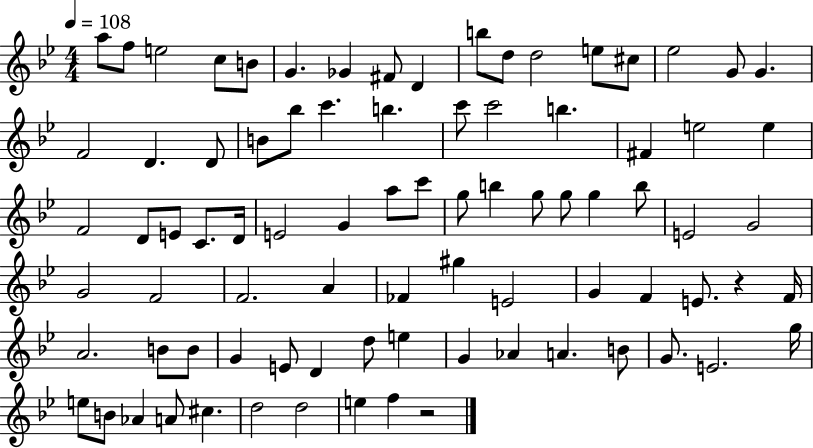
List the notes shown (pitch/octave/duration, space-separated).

A5/e F5/e E5/h C5/e B4/e G4/q. Gb4/q F#4/e D4/q B5/e D5/e D5/h E5/e C#5/e Eb5/h G4/e G4/q. F4/h D4/q. D4/e B4/e Bb5/e C6/q. B5/q. C6/e C6/h B5/q. F#4/q E5/h E5/q F4/h D4/e E4/e C4/e. D4/s E4/h G4/q A5/e C6/e G5/e B5/q G5/e G5/e G5/q B5/e E4/h G4/h G4/h F4/h F4/h. A4/q Fb4/q G#5/q E4/h G4/q F4/q E4/e. R/q F4/s A4/h. B4/e B4/e G4/q E4/e D4/q D5/e E5/q G4/q Ab4/q A4/q. B4/e G4/e. E4/h. G5/s E5/e B4/e Ab4/q A4/e C#5/q. D5/h D5/h E5/q F5/q R/h